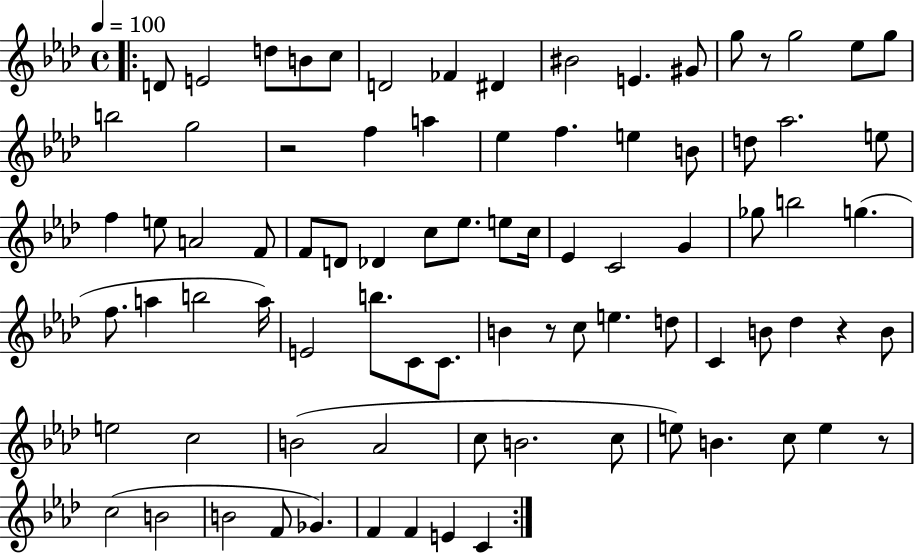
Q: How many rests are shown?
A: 5